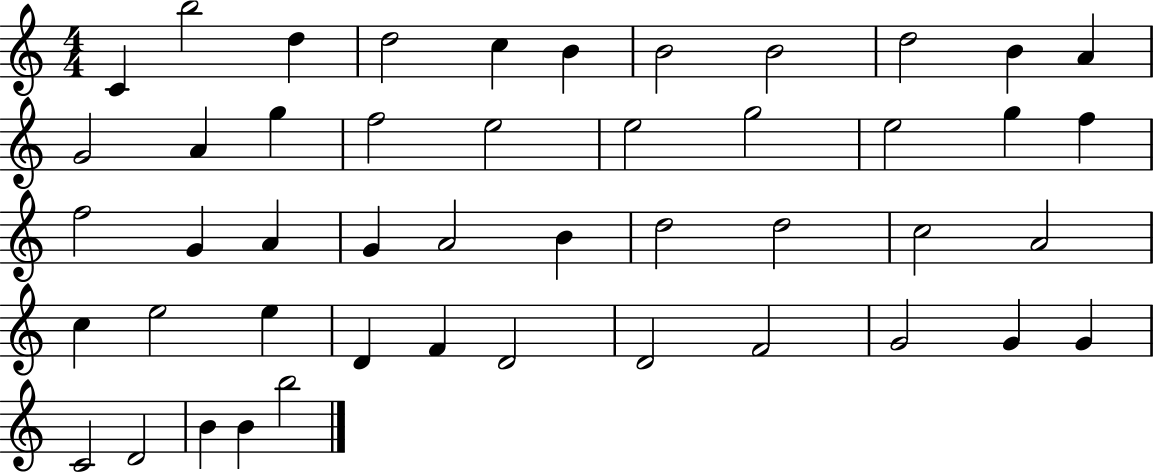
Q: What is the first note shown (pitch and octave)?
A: C4